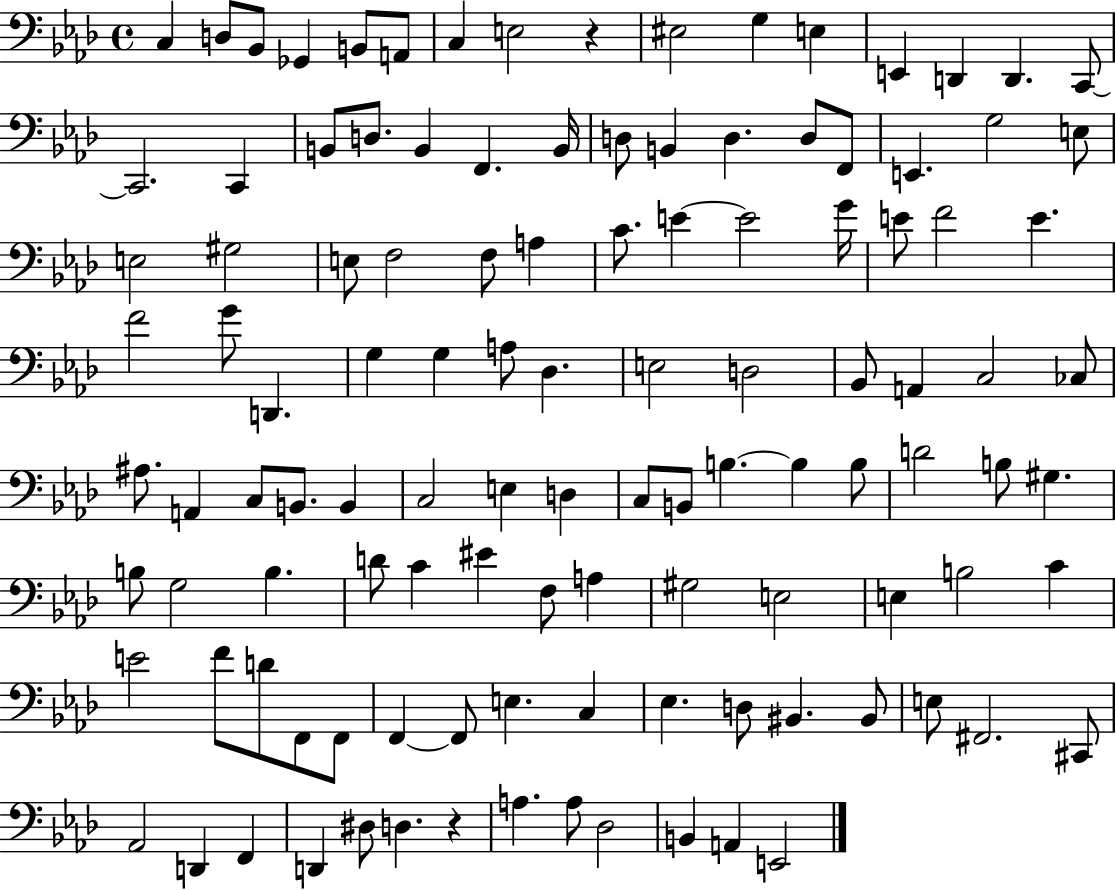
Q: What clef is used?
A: bass